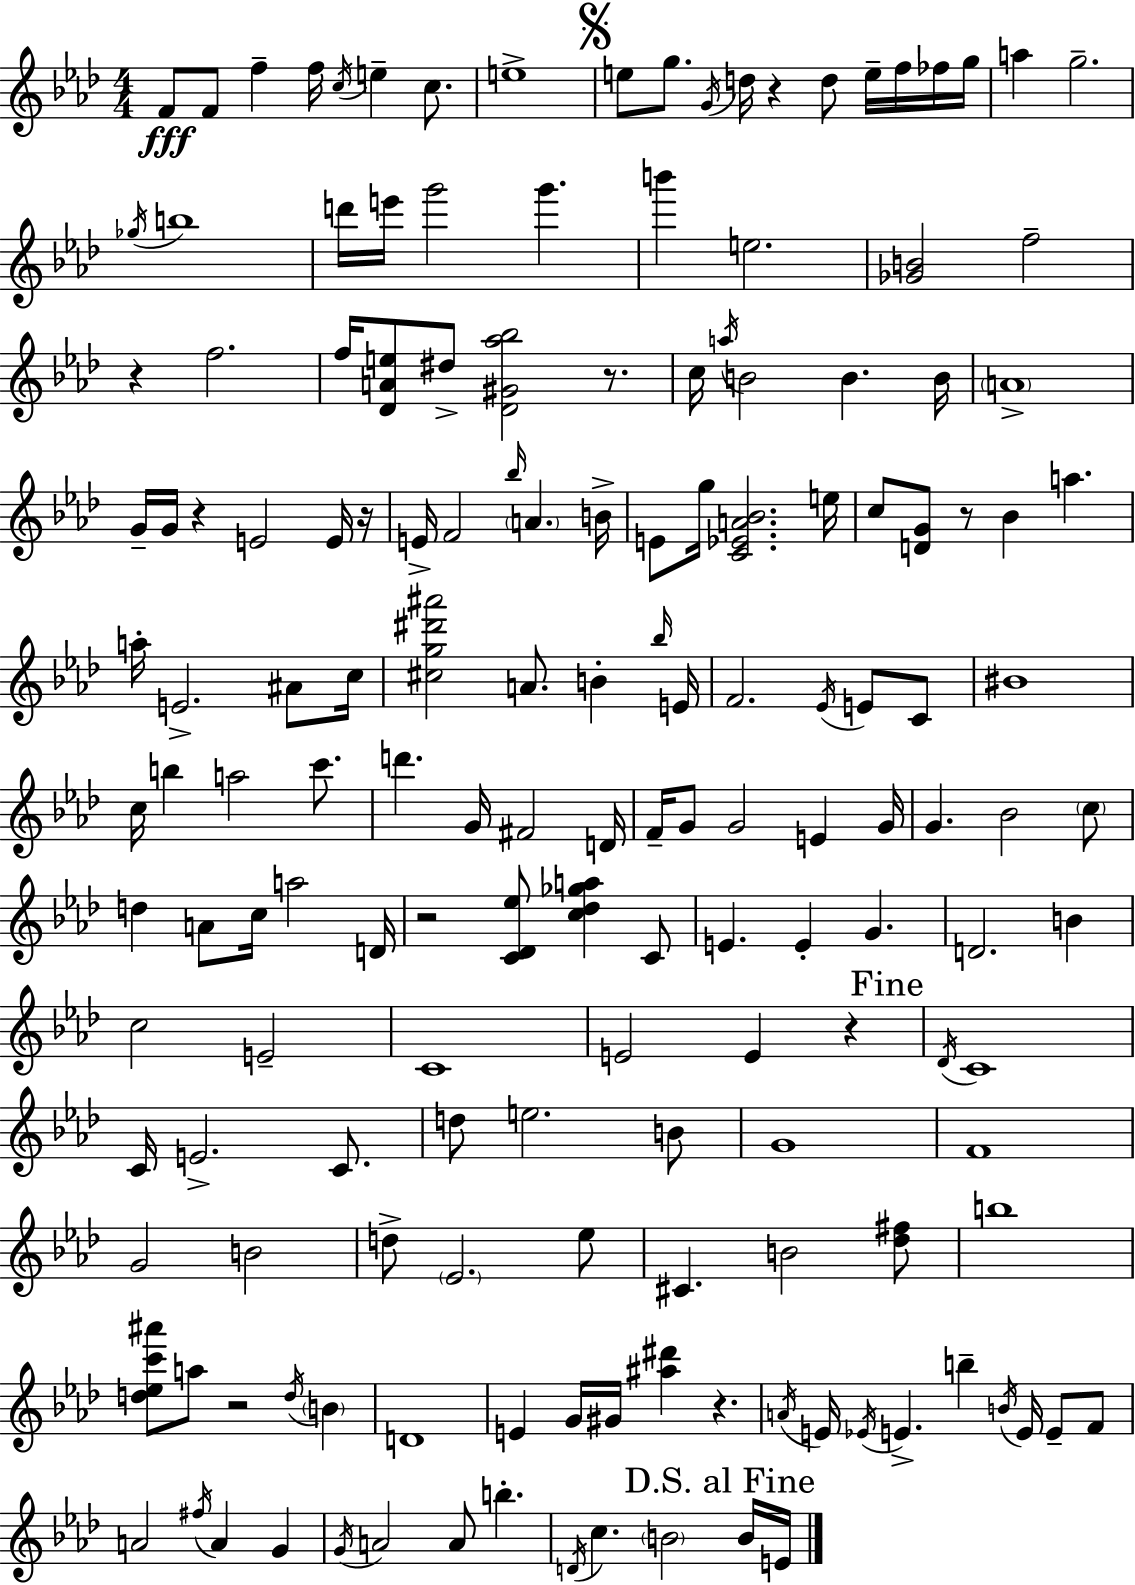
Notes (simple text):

F4/e F4/e F5/q F5/s {C5/s} E5/q C5/e. E5/w E5/e G5/e. {G4/s} D5/s R/q D5/e E5/s F5/s Fb5/s G5/s A5/q G5/h. {Gb5/s} B5/w D6/s E6/s G6/h G6/q. B6/q E5/h. [Gb4,B4]/h F5/h R/q F5/h. F5/s [Db4,A4,E5]/e D#5/e [Db4,G#4,Ab5,Bb5]/h R/e. C5/s {A5/s} B4/h B4/q. B4/s A4/w G4/s G4/s R/q E4/h E4/s R/s E4/s F4/h {Bb5/s} A4/q. B4/s E4/e G5/s [C4,Eb4,A4,Bb4]/h. E5/s C5/e [D4,G4]/e R/e Bb4/q A5/q. A5/s E4/h. A#4/e C5/s [C#5,G5,D#6,A#6]/h A4/e. B4/q {Bb5/s} E4/s F4/h. {Eb4/s} E4/e C4/e B#4/w C5/s B5/q A5/h C6/e. D6/q. G4/s F#4/h D4/s F4/s G4/e G4/h E4/q G4/s G4/q. Bb4/h C5/e D5/q A4/e C5/s A5/h D4/s R/h [C4,Db4,Eb5]/e [C5,Db5,Gb5,A5]/q C4/e E4/q. E4/q G4/q. D4/h. B4/q C5/h E4/h C4/w E4/h E4/q R/q {Db4/s} C4/w C4/s E4/h. C4/e. D5/e E5/h. B4/e G4/w F4/w G4/h B4/h D5/e Eb4/h. Eb5/e C#4/q. B4/h [Db5,F#5]/e B5/w [D5,Eb5,C6,A#6]/e A5/e R/h {D5/s} B4/q D4/w E4/q G4/s G#4/s [A#5,D#6]/q R/q. {A4/s} E4/s {Eb4/s} E4/q. B5/q {B4/s} E4/s E4/e F4/e A4/h {F#5/s} A4/q G4/q {G4/s} A4/h A4/e B5/q. {D4/s} C5/q. B4/h B4/s E4/s